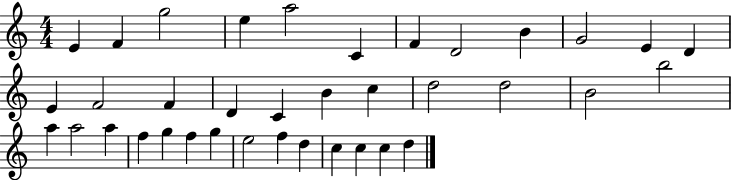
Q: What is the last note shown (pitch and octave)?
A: D5